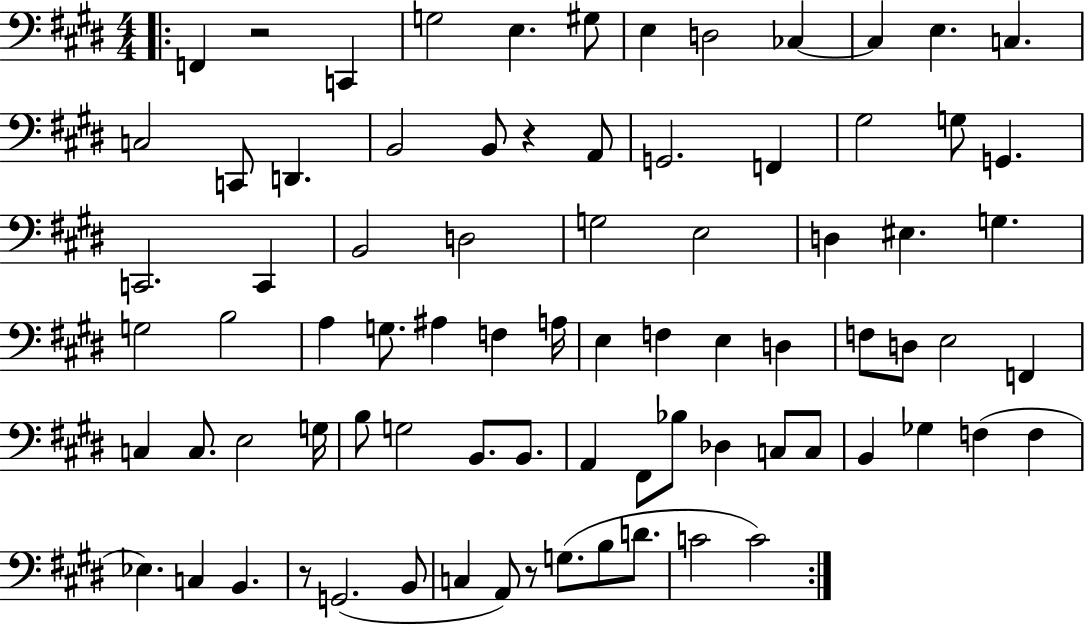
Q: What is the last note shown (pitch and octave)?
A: C4